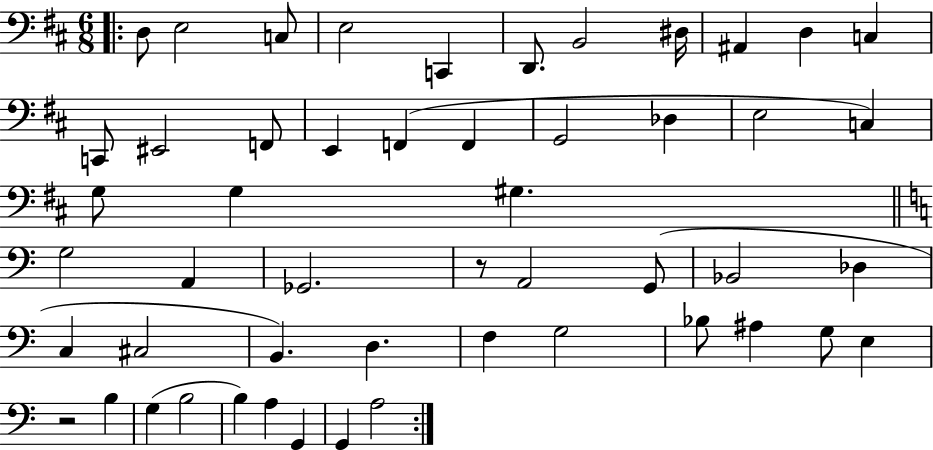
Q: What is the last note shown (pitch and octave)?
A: A3